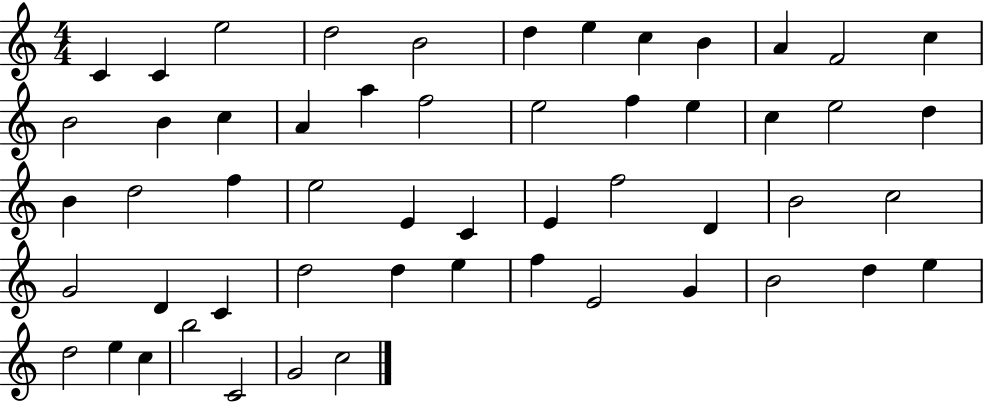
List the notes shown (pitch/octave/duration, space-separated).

C4/q C4/q E5/h D5/h B4/h D5/q E5/q C5/q B4/q A4/q F4/h C5/q B4/h B4/q C5/q A4/q A5/q F5/h E5/h F5/q E5/q C5/q E5/h D5/q B4/q D5/h F5/q E5/h E4/q C4/q E4/q F5/h D4/q B4/h C5/h G4/h D4/q C4/q D5/h D5/q E5/q F5/q E4/h G4/q B4/h D5/q E5/q D5/h E5/q C5/q B5/h C4/h G4/h C5/h